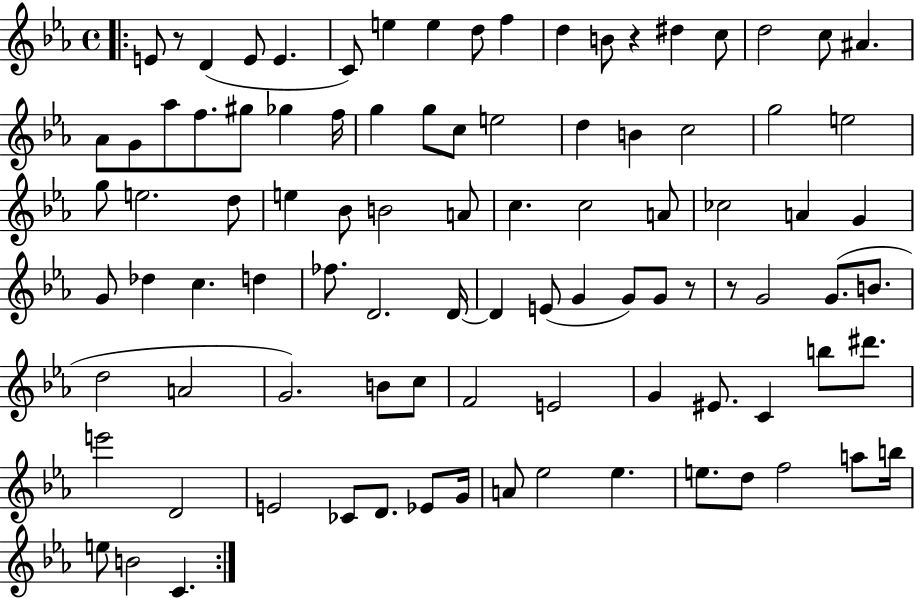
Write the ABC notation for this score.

X:1
T:
M:C
L:1/8
K:Eb
|: =E z (D2 =E =E3 | C) =e2 =e2 d f2 | d2 =B z2 ^d2 c | d4 c ^A3 |
A G a f3/2 ^g _g2 f/2 | g2 g c =e4 | d2 =B2 c4 | g4 =e4 |
g =e6 d | =e2 B =B4 =A | c3 c4 =A | _c4 =A2 G2 |
G _d2 c3 =d2 | _f3/2 D6 D/2- | D2 (=E G2 G) G z | z G4 (G3/2 =B3/2 |
d4 =A4 | G6) =B c | F4 =E4 | G2 ^E3/2 C2 =b ^d'3/2 |
=e'4 D4 | =E4 _C D3/2 _E G/2 | =A e4 e3 | =e3/2 d f4 =a =b/2 |
=e =B4 C3 :|